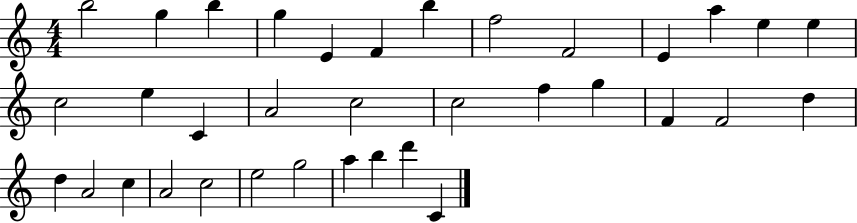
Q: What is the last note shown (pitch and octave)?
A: C4